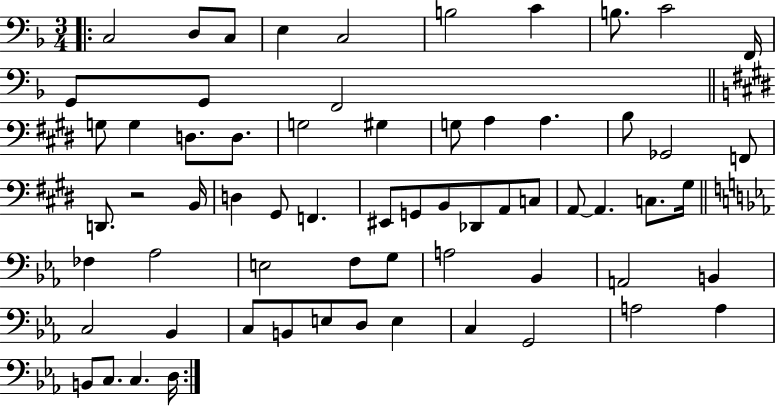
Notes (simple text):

C3/h D3/e C3/e E3/q C3/h B3/h C4/q B3/e. C4/h F2/s G2/e G2/e F2/h G3/e G3/q D3/e. D3/e. G3/h G#3/q G3/e A3/q A3/q. B3/e Gb2/h F2/e D2/e. R/h B2/s D3/q G#2/e F2/q. E#2/e G2/e B2/e Db2/e A2/e C3/e A2/e A2/q. C3/e. G#3/s Fb3/q Ab3/h E3/h F3/e G3/e A3/h Bb2/q A2/h B2/q C3/h Bb2/q C3/e B2/e E3/e D3/e E3/q C3/q G2/h A3/h A3/q B2/e C3/e. C3/q. D3/s